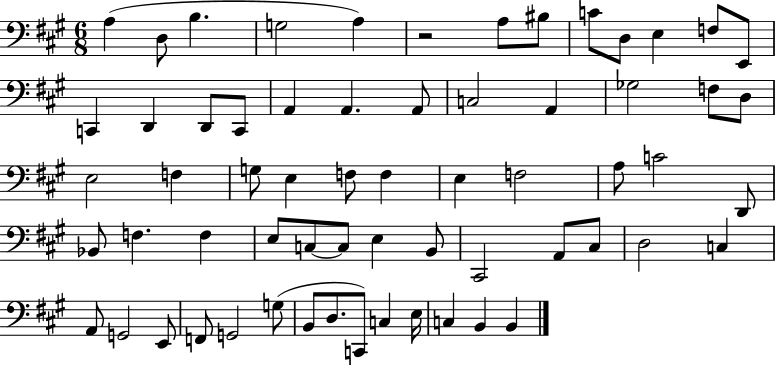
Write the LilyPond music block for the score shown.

{
  \clef bass
  \numericTimeSignature
  \time 6/8
  \key a \major
  a4( d8 b4. | g2 a4) | r2 a8 bis8 | c'8 d8 e4 f8 e,8 | \break c,4 d,4 d,8 c,8 | a,4 a,4. a,8 | c2 a,4 | ges2 f8 d8 | \break e2 f4 | g8 e4 f8 f4 | e4 f2 | a8 c'2 d,8 | \break bes,8 f4. f4 | e8 c8~ c8 e4 b,8 | cis,2 a,8 cis8 | d2 c4 | \break a,8 g,2 e,8 | f,8 g,2 g8( | b,8 d8. c,8) c4 e16 | c4 b,4 b,4 | \break \bar "|."
}